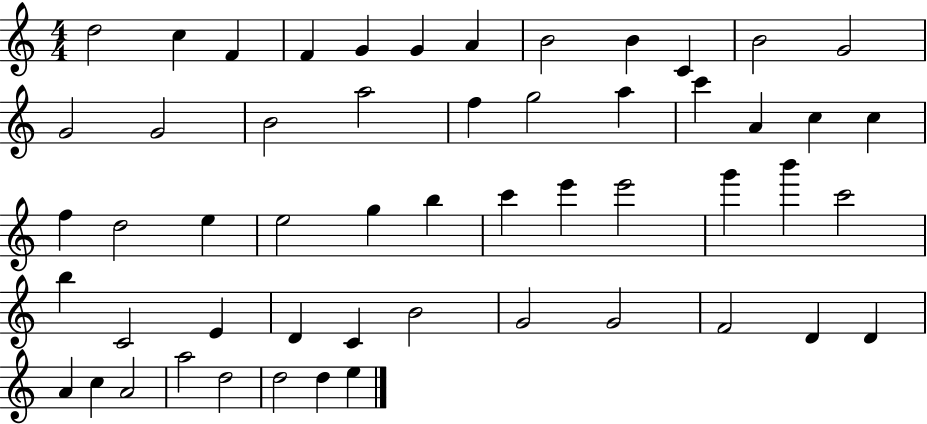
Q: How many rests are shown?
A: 0